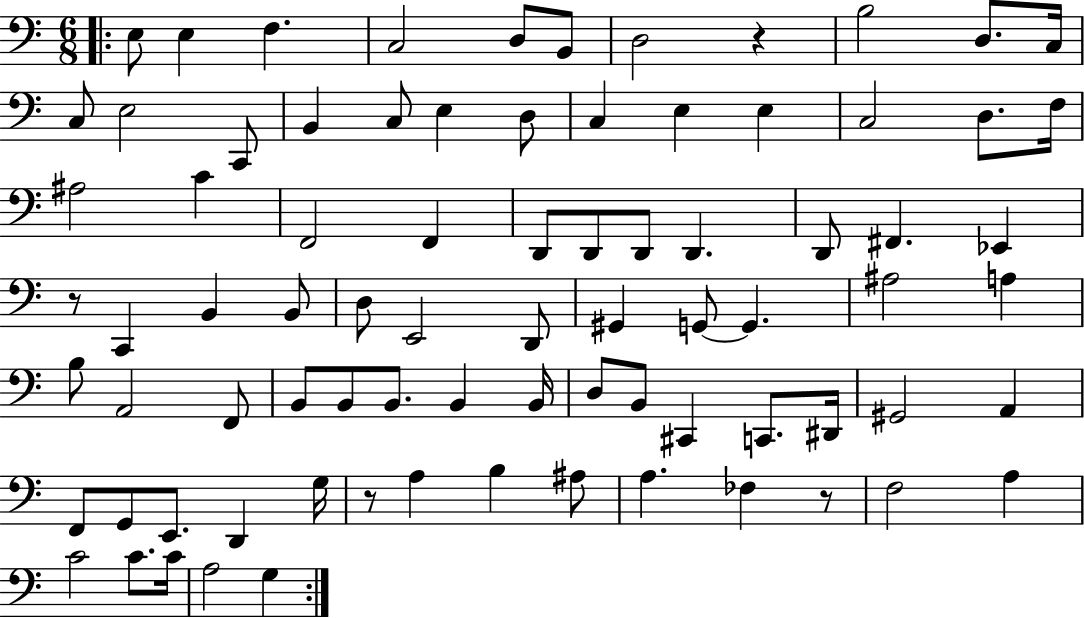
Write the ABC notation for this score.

X:1
T:
M:6/8
L:1/8
K:C clef=bass
|: E, E,2 F,3 | C,4 D, B,, | D,4 z2 | B,4 D,3/2 C,/2 |
C, E,4 C,, | B,,2 C, E,2 D, | C,2 E,2 E,2 | C,4 D,3/2 F,/2 |
^A,4 C2 | F,,4 F,,2 | D,, D,, D,, D,,3 | D,, ^F,,3 _E,,2 |
z C,,2 B,,2 B,, | D, E,,4 D,, | ^G,,2 =G,,- =G,,3 | ^A,4 =A,2 |
B, A,,4 F,, | B,, B,, B,,3/2 B,,2 B,,/2 | D, B,, ^C,,2 =C,,3/2 ^D,,/2 | ^G,,4 A,,2 |
F,, G,, E,,3/2 D,,2 G,/2 | z A,2 B,2 ^A, | A,3 _F,2 z | F,4 A,2 |
C4 C3/2 C/2 | A,4 G,2 :|